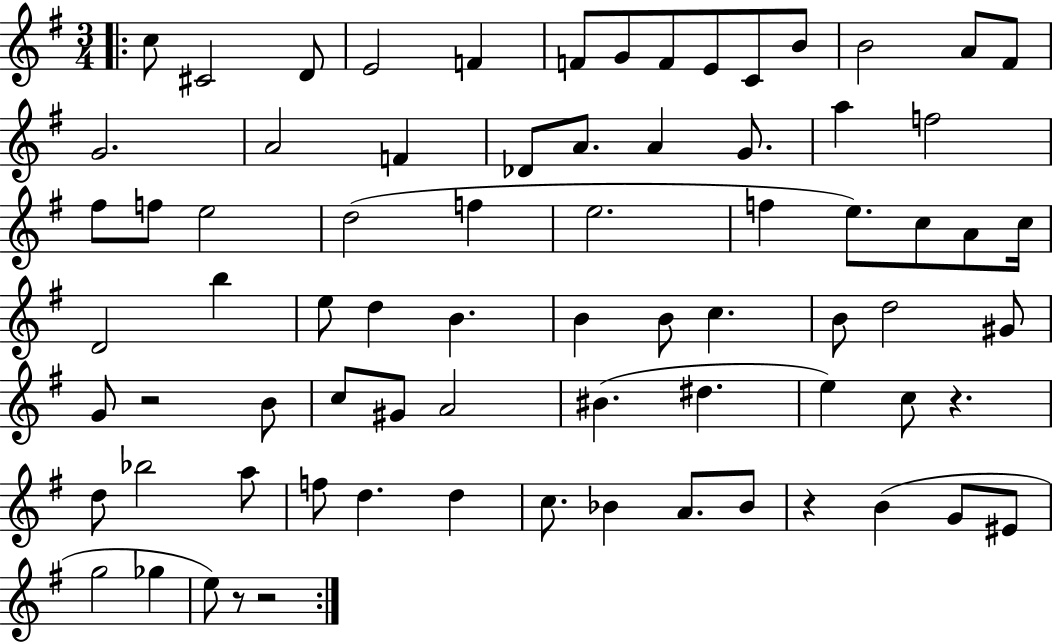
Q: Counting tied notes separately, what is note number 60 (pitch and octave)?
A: D5